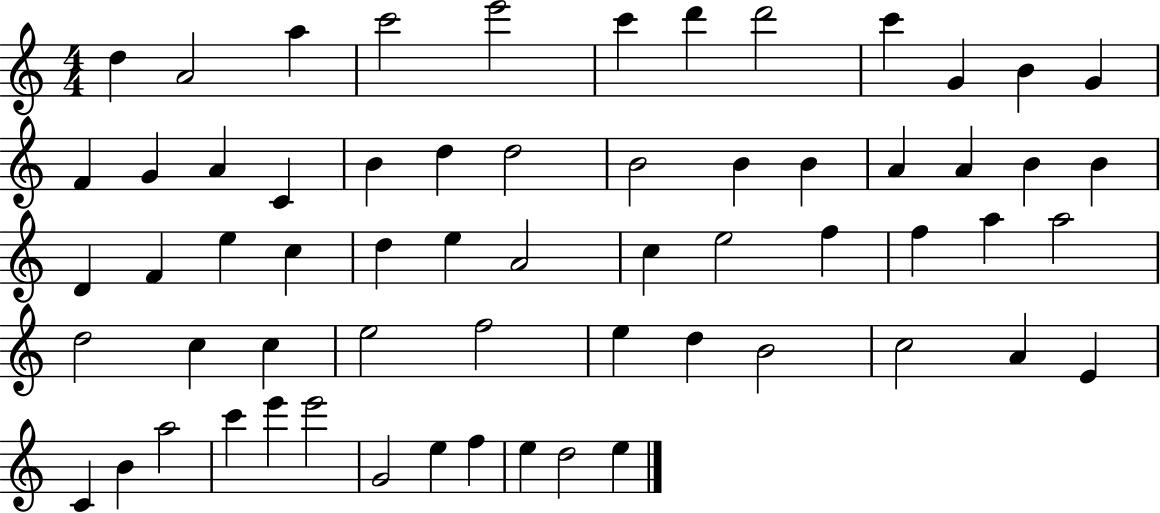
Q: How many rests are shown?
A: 0